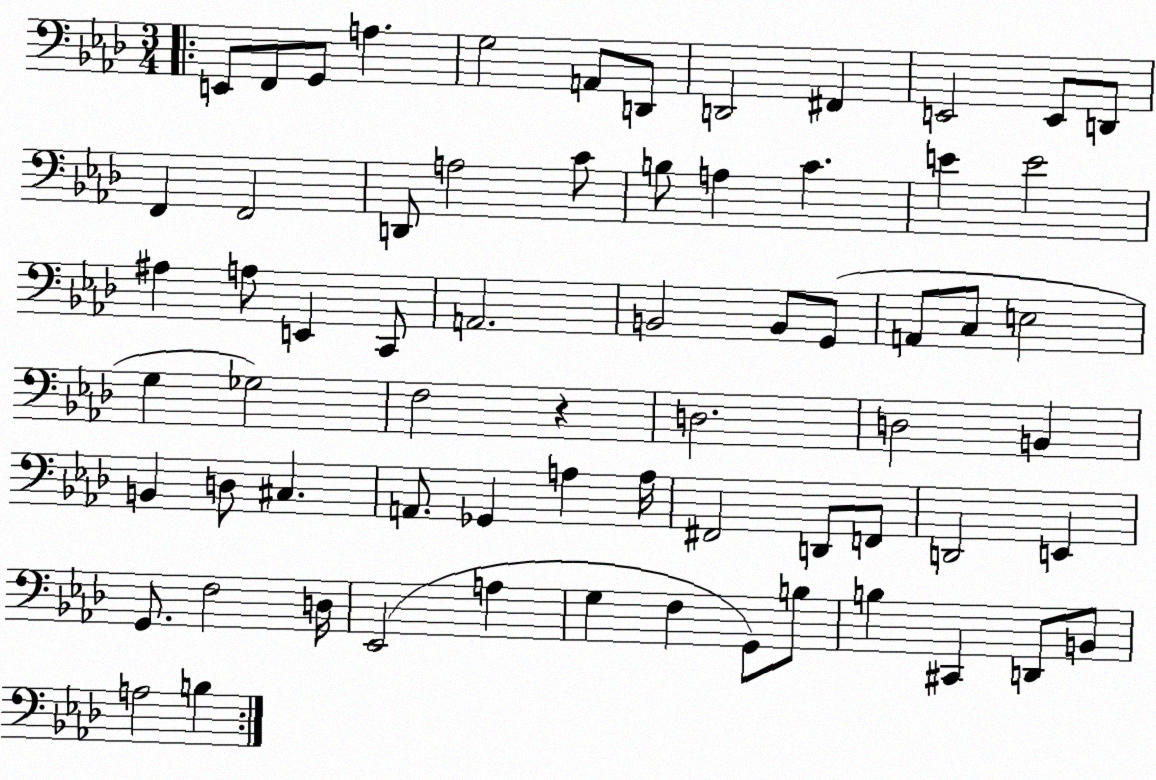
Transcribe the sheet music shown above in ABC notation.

X:1
T:
M:3/4
L:1/8
K:Ab clef=bass
|: =E,, F,, G,, =A,3 | G,4 =A,, =D,, | =D,,4 ^F,,2 | =E,,4 =E,, =D,, |
F,,2 F,,4 | =D,, =A,4 C | =B, =A,2 C3 | =E2 =E4 |
^A,2 =A, =E,,2 C,, | =A,,6 | =B,,4 =B,, (G,, | =A,, C, =E,4 |
G,2 _G,4) | F,4 z2 | =D,6 | =D,4 =B,,2 |
=B,,2 =D, ^C,3 | =A,,3/2 _G,,2 =A,2 =A,/2 | ^F,,4 =D,, =F,, | =D,,4 =E,,2 |
G,,3/2 F,4 =D,/2 | (E,,4 =A,2 | G,2 F,2 G,,) =B, | =B,2 ^C,,2 =D,, =B,, |
=A,4 =B,2 :|